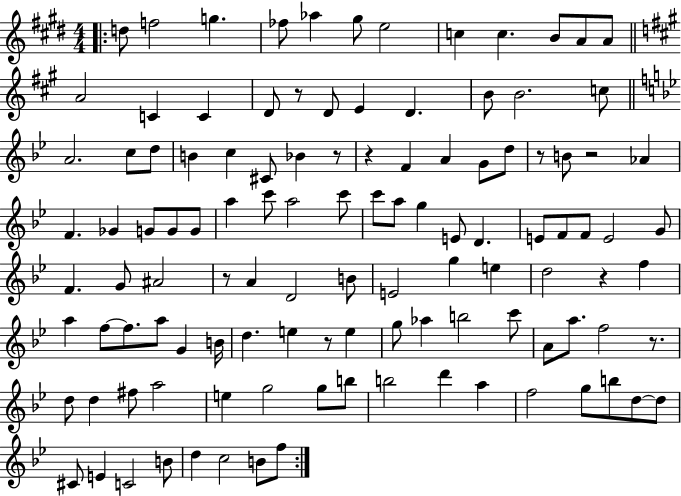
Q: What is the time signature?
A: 4/4